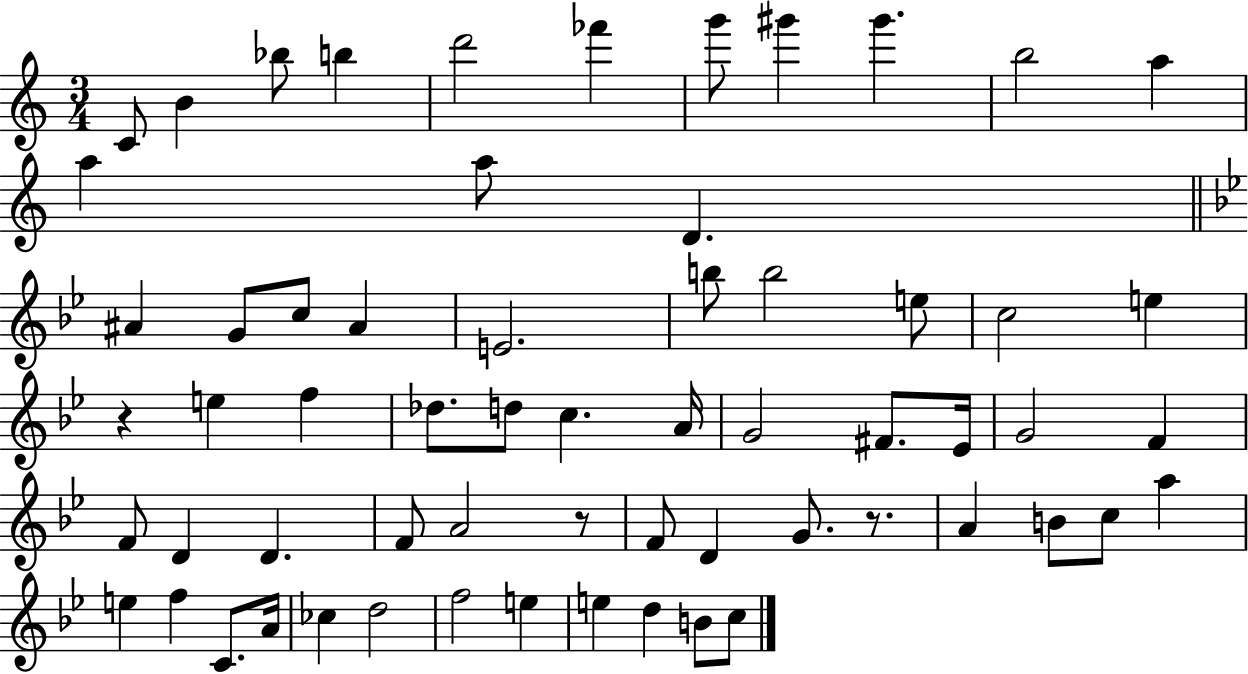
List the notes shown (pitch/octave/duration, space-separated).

C4/e B4/q Bb5/e B5/q D6/h Fb6/q G6/e G#6/q G#6/q. B5/h A5/q A5/q A5/e D4/q. A#4/q G4/e C5/e A#4/q E4/h. B5/e B5/h E5/e C5/h E5/q R/q E5/q F5/q Db5/e. D5/e C5/q. A4/s G4/h F#4/e. Eb4/s G4/h F4/q F4/e D4/q D4/q. F4/e A4/h R/e F4/e D4/q G4/e. R/e. A4/q B4/e C5/e A5/q E5/q F5/q C4/e. A4/s Cb5/q D5/h F5/h E5/q E5/q D5/q B4/e C5/e